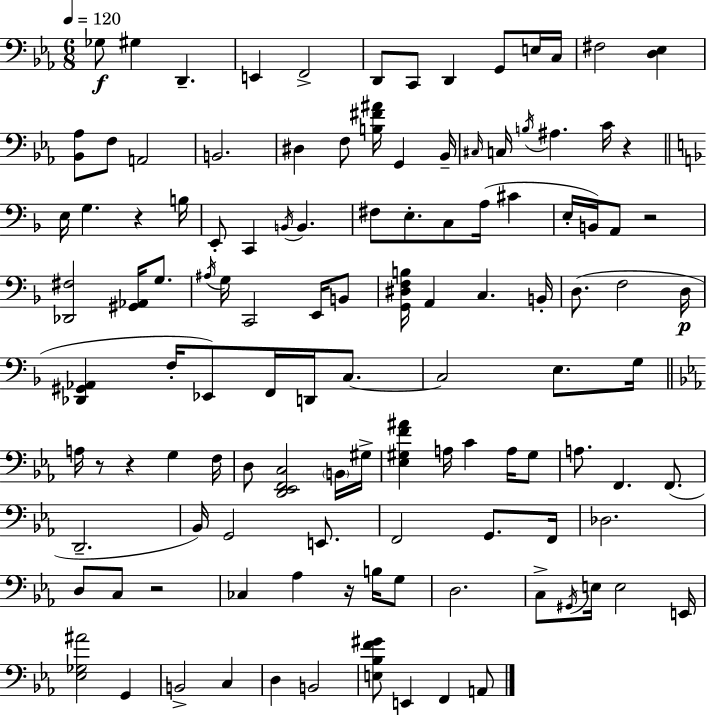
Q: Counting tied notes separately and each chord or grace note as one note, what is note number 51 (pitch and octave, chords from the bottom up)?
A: [G2,D#3,F3,B3]